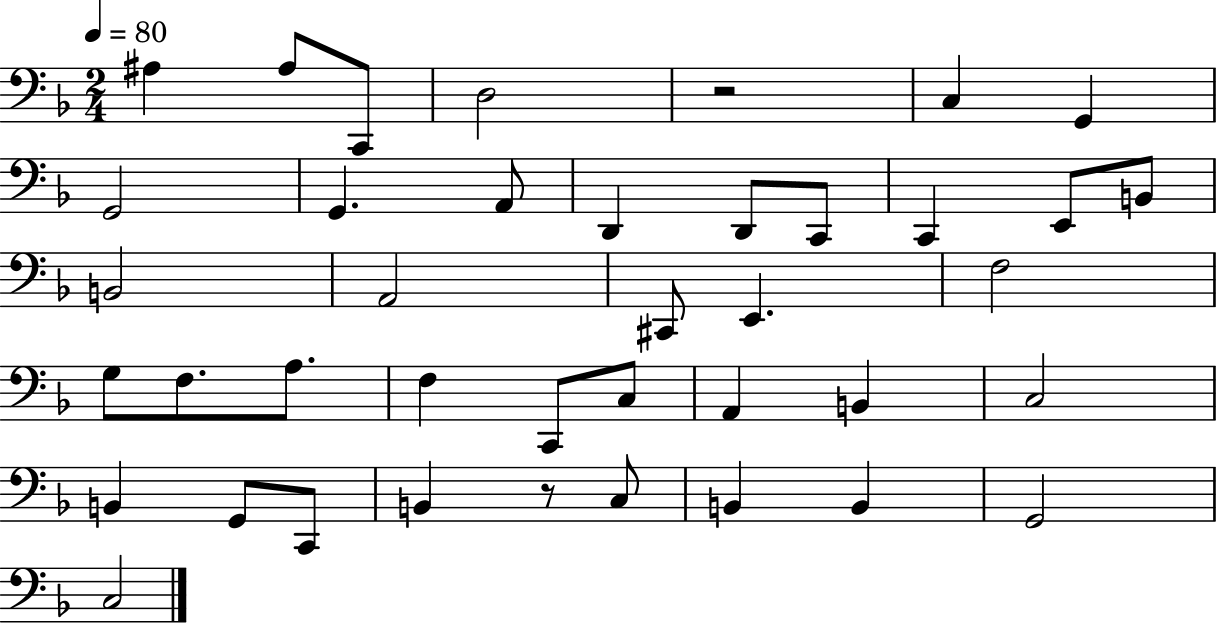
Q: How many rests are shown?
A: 2